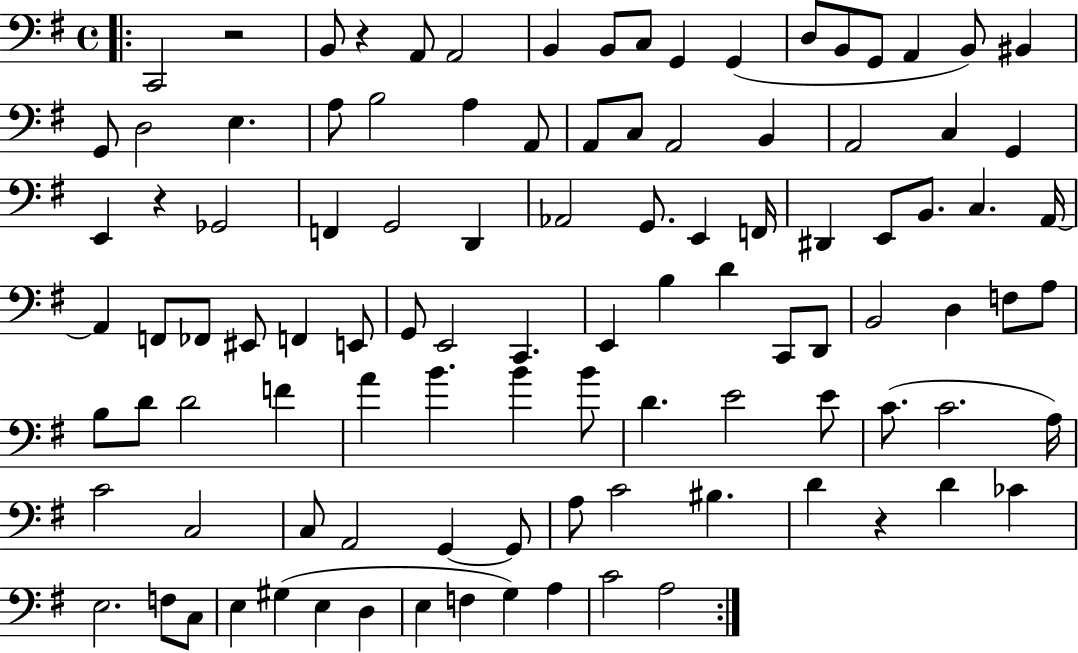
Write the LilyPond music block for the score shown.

{
  \clef bass
  \time 4/4
  \defaultTimeSignature
  \key g \major
  \repeat volta 2 { \bar ".|:" c,2 r2 | b,8 r4 a,8 a,2 | b,4 b,8 c8 g,4 g,4( | d8 b,8 g,8 a,4 b,8) bis,4 | \break g,8 d2 e4. | a8 b2 a4 a,8 | a,8 c8 a,2 b,4 | a,2 c4 g,4 | \break e,4 r4 ges,2 | f,4 g,2 d,4 | aes,2 g,8. e,4 f,16 | dis,4 e,8 b,8. c4. a,16~ | \break a,4 f,8 fes,8 eis,8 f,4 e,8 | g,8 e,2 c,4. | e,4 b4 d'4 c,8 d,8 | b,2 d4 f8 a8 | \break b8 d'8 d'2 f'4 | a'4 b'4. b'4 b'8 | d'4. e'2 e'8 | c'8.( c'2. a16) | \break c'2 c2 | c8 a,2 g,4~ g,8 | a8 c'2 bis4. | d'4 r4 d'4 ces'4 | \break e2. f8 c8 | e4 gis4( e4 d4 | e4 f4 g4) a4 | c'2 a2 | \break }
}